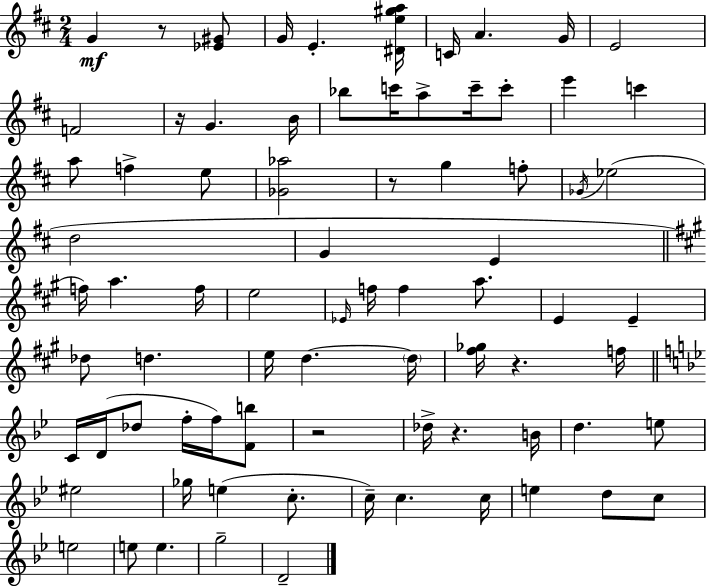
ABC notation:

X:1
T:
M:2/4
L:1/8
K:D
!mf!G2 z [_E^G] | G/2 .E3 [^De^ga]/2 | =C/2 A3 G/2 | E4 |
=F4 | z/2 G3 B/2 | _b =c'/2 !accent!a !tenuto!=c'/2 .=c' | e'2 =c'2 |
a !accent!=f2 e | [_G_a]4 | z g2 .=f | {/_G/2} (_e4 |
d4 | G2 E2 ||
K:A
=f/2) a3 =f/2 | e4 | {_E/2} =f/2 =f2 a3/2 | E2 !tenuto!E2 |
_d =d3 | e/2 d3- d/2 | [f_g]/2 z3 =f/2 ||
K:Gm
C/2 (D/2 _d .f/2 f/2) [F=b] | z4 | !accent!_d/2 z3 =B/2 | d3 =e |
^e4 | _g/2 (=e2 .c3/2 | !tenuto!c/2) c3 c/2 | =e2 d c |
=e4 | =e =e3 | !tenuto!g4 | !tenuto!D4 |]